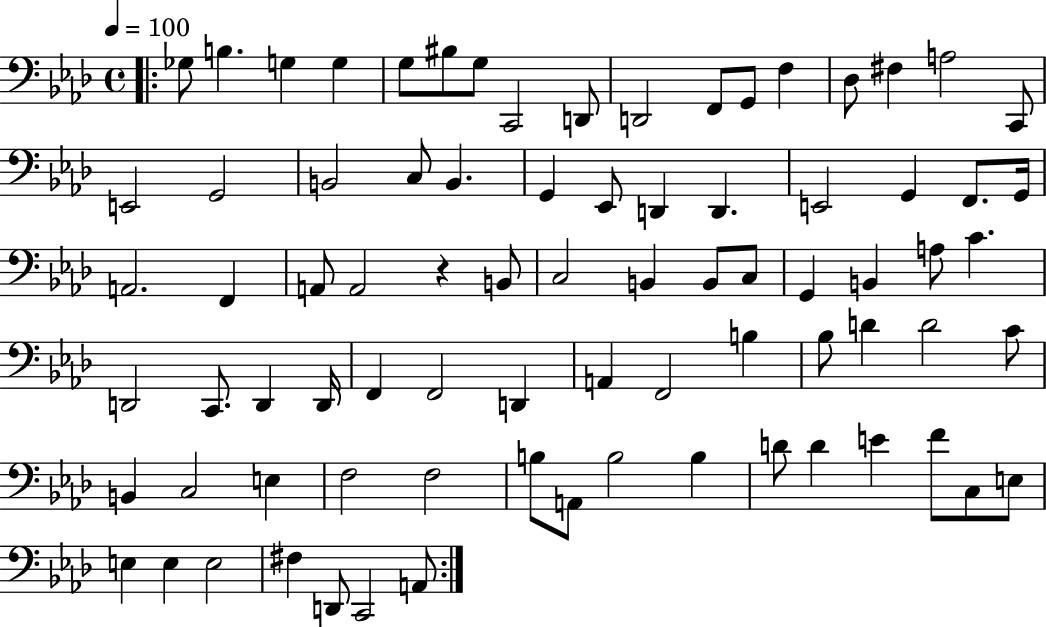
{
  \clef bass
  \time 4/4
  \defaultTimeSignature
  \key aes \major
  \tempo 4 = 100
  \repeat volta 2 { \bar ".|:" ges8 b4. g4 g4 | g8 bis8 g8 c,2 d,8 | d,2 f,8 g,8 f4 | des8 fis4 a2 c,8 | \break e,2 g,2 | b,2 c8 b,4. | g,4 ees,8 d,4 d,4. | e,2 g,4 f,8. g,16 | \break a,2. f,4 | a,8 a,2 r4 b,8 | c2 b,4 b,8 c8 | g,4 b,4 a8 c'4. | \break d,2 c,8. d,4 d,16 | f,4 f,2 d,4 | a,4 f,2 b4 | bes8 d'4 d'2 c'8 | \break b,4 c2 e4 | f2 f2 | b8 a,8 b2 b4 | d'8 d'4 e'4 f'8 c8 e8 | \break e4 e4 e2 | fis4 d,8 c,2 a,8 | }
}